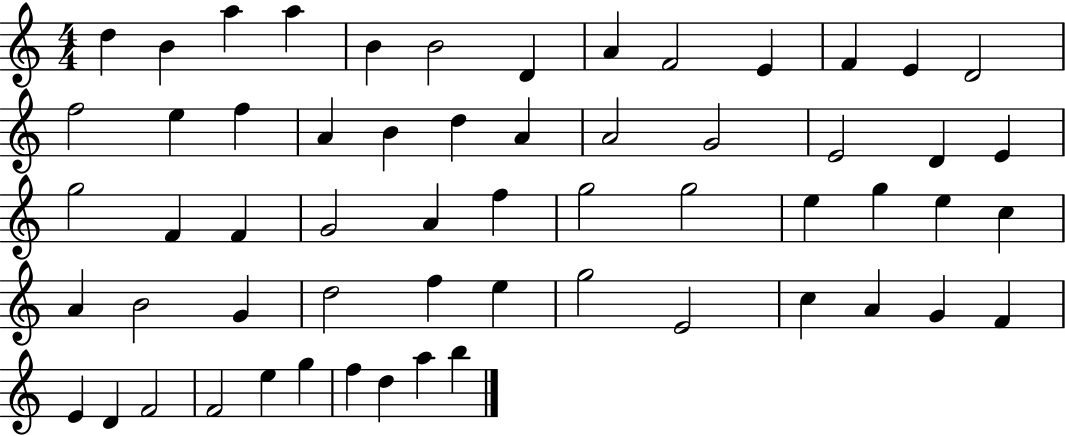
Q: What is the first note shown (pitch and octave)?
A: D5